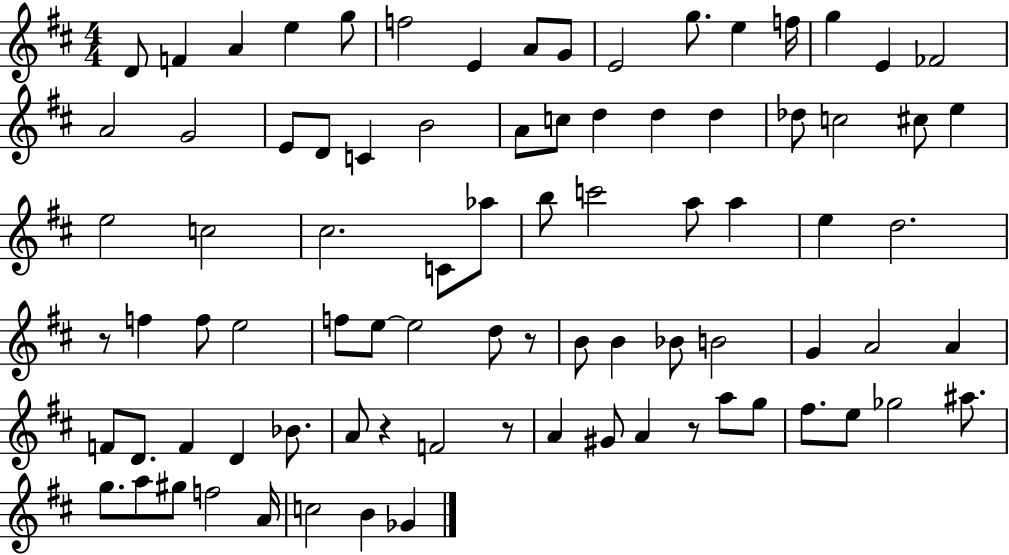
D4/e F4/q A4/q E5/q G5/e F5/h E4/q A4/e G4/e E4/h G5/e. E5/q F5/s G5/q E4/q Fb4/h A4/h G4/h E4/e D4/e C4/q B4/h A4/e C5/e D5/q D5/q D5/q Db5/e C5/h C#5/e E5/q E5/h C5/h C#5/h. C4/e Ab5/e B5/e C6/h A5/e A5/q E5/q D5/h. R/e F5/q F5/e E5/h F5/e E5/e E5/h D5/e R/e B4/e B4/q Bb4/e B4/h G4/q A4/h A4/q F4/e D4/e. F4/q D4/q Bb4/e. A4/e R/q F4/h R/e A4/q G#4/e A4/q R/e A5/e G5/e F#5/e. E5/e Gb5/h A#5/e. G5/e. A5/e G#5/e F5/h A4/s C5/h B4/q Gb4/q